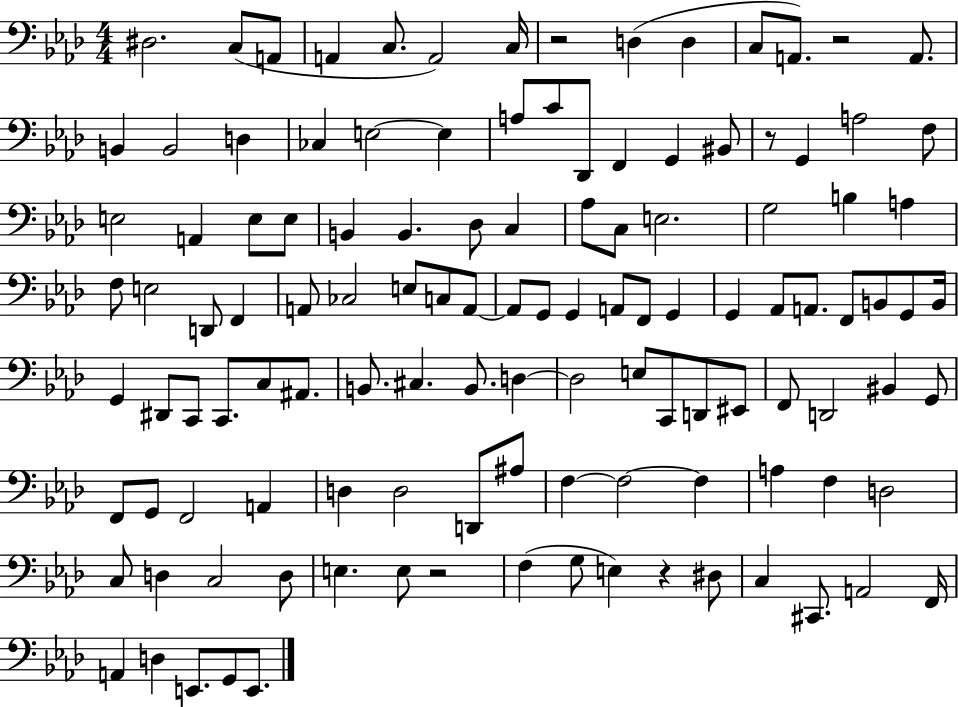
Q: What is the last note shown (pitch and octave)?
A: E2